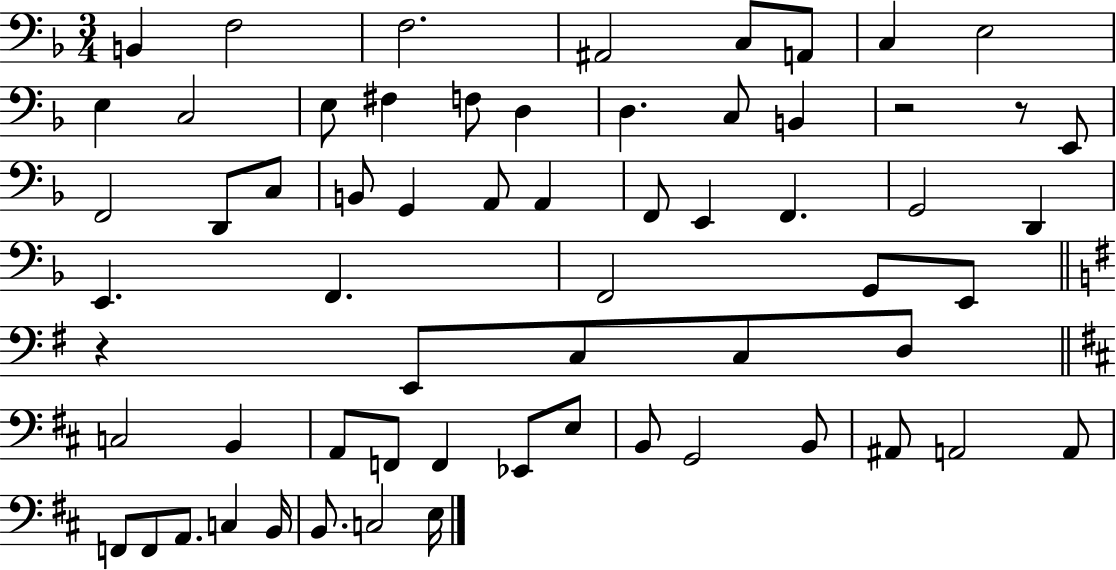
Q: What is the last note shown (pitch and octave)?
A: E3